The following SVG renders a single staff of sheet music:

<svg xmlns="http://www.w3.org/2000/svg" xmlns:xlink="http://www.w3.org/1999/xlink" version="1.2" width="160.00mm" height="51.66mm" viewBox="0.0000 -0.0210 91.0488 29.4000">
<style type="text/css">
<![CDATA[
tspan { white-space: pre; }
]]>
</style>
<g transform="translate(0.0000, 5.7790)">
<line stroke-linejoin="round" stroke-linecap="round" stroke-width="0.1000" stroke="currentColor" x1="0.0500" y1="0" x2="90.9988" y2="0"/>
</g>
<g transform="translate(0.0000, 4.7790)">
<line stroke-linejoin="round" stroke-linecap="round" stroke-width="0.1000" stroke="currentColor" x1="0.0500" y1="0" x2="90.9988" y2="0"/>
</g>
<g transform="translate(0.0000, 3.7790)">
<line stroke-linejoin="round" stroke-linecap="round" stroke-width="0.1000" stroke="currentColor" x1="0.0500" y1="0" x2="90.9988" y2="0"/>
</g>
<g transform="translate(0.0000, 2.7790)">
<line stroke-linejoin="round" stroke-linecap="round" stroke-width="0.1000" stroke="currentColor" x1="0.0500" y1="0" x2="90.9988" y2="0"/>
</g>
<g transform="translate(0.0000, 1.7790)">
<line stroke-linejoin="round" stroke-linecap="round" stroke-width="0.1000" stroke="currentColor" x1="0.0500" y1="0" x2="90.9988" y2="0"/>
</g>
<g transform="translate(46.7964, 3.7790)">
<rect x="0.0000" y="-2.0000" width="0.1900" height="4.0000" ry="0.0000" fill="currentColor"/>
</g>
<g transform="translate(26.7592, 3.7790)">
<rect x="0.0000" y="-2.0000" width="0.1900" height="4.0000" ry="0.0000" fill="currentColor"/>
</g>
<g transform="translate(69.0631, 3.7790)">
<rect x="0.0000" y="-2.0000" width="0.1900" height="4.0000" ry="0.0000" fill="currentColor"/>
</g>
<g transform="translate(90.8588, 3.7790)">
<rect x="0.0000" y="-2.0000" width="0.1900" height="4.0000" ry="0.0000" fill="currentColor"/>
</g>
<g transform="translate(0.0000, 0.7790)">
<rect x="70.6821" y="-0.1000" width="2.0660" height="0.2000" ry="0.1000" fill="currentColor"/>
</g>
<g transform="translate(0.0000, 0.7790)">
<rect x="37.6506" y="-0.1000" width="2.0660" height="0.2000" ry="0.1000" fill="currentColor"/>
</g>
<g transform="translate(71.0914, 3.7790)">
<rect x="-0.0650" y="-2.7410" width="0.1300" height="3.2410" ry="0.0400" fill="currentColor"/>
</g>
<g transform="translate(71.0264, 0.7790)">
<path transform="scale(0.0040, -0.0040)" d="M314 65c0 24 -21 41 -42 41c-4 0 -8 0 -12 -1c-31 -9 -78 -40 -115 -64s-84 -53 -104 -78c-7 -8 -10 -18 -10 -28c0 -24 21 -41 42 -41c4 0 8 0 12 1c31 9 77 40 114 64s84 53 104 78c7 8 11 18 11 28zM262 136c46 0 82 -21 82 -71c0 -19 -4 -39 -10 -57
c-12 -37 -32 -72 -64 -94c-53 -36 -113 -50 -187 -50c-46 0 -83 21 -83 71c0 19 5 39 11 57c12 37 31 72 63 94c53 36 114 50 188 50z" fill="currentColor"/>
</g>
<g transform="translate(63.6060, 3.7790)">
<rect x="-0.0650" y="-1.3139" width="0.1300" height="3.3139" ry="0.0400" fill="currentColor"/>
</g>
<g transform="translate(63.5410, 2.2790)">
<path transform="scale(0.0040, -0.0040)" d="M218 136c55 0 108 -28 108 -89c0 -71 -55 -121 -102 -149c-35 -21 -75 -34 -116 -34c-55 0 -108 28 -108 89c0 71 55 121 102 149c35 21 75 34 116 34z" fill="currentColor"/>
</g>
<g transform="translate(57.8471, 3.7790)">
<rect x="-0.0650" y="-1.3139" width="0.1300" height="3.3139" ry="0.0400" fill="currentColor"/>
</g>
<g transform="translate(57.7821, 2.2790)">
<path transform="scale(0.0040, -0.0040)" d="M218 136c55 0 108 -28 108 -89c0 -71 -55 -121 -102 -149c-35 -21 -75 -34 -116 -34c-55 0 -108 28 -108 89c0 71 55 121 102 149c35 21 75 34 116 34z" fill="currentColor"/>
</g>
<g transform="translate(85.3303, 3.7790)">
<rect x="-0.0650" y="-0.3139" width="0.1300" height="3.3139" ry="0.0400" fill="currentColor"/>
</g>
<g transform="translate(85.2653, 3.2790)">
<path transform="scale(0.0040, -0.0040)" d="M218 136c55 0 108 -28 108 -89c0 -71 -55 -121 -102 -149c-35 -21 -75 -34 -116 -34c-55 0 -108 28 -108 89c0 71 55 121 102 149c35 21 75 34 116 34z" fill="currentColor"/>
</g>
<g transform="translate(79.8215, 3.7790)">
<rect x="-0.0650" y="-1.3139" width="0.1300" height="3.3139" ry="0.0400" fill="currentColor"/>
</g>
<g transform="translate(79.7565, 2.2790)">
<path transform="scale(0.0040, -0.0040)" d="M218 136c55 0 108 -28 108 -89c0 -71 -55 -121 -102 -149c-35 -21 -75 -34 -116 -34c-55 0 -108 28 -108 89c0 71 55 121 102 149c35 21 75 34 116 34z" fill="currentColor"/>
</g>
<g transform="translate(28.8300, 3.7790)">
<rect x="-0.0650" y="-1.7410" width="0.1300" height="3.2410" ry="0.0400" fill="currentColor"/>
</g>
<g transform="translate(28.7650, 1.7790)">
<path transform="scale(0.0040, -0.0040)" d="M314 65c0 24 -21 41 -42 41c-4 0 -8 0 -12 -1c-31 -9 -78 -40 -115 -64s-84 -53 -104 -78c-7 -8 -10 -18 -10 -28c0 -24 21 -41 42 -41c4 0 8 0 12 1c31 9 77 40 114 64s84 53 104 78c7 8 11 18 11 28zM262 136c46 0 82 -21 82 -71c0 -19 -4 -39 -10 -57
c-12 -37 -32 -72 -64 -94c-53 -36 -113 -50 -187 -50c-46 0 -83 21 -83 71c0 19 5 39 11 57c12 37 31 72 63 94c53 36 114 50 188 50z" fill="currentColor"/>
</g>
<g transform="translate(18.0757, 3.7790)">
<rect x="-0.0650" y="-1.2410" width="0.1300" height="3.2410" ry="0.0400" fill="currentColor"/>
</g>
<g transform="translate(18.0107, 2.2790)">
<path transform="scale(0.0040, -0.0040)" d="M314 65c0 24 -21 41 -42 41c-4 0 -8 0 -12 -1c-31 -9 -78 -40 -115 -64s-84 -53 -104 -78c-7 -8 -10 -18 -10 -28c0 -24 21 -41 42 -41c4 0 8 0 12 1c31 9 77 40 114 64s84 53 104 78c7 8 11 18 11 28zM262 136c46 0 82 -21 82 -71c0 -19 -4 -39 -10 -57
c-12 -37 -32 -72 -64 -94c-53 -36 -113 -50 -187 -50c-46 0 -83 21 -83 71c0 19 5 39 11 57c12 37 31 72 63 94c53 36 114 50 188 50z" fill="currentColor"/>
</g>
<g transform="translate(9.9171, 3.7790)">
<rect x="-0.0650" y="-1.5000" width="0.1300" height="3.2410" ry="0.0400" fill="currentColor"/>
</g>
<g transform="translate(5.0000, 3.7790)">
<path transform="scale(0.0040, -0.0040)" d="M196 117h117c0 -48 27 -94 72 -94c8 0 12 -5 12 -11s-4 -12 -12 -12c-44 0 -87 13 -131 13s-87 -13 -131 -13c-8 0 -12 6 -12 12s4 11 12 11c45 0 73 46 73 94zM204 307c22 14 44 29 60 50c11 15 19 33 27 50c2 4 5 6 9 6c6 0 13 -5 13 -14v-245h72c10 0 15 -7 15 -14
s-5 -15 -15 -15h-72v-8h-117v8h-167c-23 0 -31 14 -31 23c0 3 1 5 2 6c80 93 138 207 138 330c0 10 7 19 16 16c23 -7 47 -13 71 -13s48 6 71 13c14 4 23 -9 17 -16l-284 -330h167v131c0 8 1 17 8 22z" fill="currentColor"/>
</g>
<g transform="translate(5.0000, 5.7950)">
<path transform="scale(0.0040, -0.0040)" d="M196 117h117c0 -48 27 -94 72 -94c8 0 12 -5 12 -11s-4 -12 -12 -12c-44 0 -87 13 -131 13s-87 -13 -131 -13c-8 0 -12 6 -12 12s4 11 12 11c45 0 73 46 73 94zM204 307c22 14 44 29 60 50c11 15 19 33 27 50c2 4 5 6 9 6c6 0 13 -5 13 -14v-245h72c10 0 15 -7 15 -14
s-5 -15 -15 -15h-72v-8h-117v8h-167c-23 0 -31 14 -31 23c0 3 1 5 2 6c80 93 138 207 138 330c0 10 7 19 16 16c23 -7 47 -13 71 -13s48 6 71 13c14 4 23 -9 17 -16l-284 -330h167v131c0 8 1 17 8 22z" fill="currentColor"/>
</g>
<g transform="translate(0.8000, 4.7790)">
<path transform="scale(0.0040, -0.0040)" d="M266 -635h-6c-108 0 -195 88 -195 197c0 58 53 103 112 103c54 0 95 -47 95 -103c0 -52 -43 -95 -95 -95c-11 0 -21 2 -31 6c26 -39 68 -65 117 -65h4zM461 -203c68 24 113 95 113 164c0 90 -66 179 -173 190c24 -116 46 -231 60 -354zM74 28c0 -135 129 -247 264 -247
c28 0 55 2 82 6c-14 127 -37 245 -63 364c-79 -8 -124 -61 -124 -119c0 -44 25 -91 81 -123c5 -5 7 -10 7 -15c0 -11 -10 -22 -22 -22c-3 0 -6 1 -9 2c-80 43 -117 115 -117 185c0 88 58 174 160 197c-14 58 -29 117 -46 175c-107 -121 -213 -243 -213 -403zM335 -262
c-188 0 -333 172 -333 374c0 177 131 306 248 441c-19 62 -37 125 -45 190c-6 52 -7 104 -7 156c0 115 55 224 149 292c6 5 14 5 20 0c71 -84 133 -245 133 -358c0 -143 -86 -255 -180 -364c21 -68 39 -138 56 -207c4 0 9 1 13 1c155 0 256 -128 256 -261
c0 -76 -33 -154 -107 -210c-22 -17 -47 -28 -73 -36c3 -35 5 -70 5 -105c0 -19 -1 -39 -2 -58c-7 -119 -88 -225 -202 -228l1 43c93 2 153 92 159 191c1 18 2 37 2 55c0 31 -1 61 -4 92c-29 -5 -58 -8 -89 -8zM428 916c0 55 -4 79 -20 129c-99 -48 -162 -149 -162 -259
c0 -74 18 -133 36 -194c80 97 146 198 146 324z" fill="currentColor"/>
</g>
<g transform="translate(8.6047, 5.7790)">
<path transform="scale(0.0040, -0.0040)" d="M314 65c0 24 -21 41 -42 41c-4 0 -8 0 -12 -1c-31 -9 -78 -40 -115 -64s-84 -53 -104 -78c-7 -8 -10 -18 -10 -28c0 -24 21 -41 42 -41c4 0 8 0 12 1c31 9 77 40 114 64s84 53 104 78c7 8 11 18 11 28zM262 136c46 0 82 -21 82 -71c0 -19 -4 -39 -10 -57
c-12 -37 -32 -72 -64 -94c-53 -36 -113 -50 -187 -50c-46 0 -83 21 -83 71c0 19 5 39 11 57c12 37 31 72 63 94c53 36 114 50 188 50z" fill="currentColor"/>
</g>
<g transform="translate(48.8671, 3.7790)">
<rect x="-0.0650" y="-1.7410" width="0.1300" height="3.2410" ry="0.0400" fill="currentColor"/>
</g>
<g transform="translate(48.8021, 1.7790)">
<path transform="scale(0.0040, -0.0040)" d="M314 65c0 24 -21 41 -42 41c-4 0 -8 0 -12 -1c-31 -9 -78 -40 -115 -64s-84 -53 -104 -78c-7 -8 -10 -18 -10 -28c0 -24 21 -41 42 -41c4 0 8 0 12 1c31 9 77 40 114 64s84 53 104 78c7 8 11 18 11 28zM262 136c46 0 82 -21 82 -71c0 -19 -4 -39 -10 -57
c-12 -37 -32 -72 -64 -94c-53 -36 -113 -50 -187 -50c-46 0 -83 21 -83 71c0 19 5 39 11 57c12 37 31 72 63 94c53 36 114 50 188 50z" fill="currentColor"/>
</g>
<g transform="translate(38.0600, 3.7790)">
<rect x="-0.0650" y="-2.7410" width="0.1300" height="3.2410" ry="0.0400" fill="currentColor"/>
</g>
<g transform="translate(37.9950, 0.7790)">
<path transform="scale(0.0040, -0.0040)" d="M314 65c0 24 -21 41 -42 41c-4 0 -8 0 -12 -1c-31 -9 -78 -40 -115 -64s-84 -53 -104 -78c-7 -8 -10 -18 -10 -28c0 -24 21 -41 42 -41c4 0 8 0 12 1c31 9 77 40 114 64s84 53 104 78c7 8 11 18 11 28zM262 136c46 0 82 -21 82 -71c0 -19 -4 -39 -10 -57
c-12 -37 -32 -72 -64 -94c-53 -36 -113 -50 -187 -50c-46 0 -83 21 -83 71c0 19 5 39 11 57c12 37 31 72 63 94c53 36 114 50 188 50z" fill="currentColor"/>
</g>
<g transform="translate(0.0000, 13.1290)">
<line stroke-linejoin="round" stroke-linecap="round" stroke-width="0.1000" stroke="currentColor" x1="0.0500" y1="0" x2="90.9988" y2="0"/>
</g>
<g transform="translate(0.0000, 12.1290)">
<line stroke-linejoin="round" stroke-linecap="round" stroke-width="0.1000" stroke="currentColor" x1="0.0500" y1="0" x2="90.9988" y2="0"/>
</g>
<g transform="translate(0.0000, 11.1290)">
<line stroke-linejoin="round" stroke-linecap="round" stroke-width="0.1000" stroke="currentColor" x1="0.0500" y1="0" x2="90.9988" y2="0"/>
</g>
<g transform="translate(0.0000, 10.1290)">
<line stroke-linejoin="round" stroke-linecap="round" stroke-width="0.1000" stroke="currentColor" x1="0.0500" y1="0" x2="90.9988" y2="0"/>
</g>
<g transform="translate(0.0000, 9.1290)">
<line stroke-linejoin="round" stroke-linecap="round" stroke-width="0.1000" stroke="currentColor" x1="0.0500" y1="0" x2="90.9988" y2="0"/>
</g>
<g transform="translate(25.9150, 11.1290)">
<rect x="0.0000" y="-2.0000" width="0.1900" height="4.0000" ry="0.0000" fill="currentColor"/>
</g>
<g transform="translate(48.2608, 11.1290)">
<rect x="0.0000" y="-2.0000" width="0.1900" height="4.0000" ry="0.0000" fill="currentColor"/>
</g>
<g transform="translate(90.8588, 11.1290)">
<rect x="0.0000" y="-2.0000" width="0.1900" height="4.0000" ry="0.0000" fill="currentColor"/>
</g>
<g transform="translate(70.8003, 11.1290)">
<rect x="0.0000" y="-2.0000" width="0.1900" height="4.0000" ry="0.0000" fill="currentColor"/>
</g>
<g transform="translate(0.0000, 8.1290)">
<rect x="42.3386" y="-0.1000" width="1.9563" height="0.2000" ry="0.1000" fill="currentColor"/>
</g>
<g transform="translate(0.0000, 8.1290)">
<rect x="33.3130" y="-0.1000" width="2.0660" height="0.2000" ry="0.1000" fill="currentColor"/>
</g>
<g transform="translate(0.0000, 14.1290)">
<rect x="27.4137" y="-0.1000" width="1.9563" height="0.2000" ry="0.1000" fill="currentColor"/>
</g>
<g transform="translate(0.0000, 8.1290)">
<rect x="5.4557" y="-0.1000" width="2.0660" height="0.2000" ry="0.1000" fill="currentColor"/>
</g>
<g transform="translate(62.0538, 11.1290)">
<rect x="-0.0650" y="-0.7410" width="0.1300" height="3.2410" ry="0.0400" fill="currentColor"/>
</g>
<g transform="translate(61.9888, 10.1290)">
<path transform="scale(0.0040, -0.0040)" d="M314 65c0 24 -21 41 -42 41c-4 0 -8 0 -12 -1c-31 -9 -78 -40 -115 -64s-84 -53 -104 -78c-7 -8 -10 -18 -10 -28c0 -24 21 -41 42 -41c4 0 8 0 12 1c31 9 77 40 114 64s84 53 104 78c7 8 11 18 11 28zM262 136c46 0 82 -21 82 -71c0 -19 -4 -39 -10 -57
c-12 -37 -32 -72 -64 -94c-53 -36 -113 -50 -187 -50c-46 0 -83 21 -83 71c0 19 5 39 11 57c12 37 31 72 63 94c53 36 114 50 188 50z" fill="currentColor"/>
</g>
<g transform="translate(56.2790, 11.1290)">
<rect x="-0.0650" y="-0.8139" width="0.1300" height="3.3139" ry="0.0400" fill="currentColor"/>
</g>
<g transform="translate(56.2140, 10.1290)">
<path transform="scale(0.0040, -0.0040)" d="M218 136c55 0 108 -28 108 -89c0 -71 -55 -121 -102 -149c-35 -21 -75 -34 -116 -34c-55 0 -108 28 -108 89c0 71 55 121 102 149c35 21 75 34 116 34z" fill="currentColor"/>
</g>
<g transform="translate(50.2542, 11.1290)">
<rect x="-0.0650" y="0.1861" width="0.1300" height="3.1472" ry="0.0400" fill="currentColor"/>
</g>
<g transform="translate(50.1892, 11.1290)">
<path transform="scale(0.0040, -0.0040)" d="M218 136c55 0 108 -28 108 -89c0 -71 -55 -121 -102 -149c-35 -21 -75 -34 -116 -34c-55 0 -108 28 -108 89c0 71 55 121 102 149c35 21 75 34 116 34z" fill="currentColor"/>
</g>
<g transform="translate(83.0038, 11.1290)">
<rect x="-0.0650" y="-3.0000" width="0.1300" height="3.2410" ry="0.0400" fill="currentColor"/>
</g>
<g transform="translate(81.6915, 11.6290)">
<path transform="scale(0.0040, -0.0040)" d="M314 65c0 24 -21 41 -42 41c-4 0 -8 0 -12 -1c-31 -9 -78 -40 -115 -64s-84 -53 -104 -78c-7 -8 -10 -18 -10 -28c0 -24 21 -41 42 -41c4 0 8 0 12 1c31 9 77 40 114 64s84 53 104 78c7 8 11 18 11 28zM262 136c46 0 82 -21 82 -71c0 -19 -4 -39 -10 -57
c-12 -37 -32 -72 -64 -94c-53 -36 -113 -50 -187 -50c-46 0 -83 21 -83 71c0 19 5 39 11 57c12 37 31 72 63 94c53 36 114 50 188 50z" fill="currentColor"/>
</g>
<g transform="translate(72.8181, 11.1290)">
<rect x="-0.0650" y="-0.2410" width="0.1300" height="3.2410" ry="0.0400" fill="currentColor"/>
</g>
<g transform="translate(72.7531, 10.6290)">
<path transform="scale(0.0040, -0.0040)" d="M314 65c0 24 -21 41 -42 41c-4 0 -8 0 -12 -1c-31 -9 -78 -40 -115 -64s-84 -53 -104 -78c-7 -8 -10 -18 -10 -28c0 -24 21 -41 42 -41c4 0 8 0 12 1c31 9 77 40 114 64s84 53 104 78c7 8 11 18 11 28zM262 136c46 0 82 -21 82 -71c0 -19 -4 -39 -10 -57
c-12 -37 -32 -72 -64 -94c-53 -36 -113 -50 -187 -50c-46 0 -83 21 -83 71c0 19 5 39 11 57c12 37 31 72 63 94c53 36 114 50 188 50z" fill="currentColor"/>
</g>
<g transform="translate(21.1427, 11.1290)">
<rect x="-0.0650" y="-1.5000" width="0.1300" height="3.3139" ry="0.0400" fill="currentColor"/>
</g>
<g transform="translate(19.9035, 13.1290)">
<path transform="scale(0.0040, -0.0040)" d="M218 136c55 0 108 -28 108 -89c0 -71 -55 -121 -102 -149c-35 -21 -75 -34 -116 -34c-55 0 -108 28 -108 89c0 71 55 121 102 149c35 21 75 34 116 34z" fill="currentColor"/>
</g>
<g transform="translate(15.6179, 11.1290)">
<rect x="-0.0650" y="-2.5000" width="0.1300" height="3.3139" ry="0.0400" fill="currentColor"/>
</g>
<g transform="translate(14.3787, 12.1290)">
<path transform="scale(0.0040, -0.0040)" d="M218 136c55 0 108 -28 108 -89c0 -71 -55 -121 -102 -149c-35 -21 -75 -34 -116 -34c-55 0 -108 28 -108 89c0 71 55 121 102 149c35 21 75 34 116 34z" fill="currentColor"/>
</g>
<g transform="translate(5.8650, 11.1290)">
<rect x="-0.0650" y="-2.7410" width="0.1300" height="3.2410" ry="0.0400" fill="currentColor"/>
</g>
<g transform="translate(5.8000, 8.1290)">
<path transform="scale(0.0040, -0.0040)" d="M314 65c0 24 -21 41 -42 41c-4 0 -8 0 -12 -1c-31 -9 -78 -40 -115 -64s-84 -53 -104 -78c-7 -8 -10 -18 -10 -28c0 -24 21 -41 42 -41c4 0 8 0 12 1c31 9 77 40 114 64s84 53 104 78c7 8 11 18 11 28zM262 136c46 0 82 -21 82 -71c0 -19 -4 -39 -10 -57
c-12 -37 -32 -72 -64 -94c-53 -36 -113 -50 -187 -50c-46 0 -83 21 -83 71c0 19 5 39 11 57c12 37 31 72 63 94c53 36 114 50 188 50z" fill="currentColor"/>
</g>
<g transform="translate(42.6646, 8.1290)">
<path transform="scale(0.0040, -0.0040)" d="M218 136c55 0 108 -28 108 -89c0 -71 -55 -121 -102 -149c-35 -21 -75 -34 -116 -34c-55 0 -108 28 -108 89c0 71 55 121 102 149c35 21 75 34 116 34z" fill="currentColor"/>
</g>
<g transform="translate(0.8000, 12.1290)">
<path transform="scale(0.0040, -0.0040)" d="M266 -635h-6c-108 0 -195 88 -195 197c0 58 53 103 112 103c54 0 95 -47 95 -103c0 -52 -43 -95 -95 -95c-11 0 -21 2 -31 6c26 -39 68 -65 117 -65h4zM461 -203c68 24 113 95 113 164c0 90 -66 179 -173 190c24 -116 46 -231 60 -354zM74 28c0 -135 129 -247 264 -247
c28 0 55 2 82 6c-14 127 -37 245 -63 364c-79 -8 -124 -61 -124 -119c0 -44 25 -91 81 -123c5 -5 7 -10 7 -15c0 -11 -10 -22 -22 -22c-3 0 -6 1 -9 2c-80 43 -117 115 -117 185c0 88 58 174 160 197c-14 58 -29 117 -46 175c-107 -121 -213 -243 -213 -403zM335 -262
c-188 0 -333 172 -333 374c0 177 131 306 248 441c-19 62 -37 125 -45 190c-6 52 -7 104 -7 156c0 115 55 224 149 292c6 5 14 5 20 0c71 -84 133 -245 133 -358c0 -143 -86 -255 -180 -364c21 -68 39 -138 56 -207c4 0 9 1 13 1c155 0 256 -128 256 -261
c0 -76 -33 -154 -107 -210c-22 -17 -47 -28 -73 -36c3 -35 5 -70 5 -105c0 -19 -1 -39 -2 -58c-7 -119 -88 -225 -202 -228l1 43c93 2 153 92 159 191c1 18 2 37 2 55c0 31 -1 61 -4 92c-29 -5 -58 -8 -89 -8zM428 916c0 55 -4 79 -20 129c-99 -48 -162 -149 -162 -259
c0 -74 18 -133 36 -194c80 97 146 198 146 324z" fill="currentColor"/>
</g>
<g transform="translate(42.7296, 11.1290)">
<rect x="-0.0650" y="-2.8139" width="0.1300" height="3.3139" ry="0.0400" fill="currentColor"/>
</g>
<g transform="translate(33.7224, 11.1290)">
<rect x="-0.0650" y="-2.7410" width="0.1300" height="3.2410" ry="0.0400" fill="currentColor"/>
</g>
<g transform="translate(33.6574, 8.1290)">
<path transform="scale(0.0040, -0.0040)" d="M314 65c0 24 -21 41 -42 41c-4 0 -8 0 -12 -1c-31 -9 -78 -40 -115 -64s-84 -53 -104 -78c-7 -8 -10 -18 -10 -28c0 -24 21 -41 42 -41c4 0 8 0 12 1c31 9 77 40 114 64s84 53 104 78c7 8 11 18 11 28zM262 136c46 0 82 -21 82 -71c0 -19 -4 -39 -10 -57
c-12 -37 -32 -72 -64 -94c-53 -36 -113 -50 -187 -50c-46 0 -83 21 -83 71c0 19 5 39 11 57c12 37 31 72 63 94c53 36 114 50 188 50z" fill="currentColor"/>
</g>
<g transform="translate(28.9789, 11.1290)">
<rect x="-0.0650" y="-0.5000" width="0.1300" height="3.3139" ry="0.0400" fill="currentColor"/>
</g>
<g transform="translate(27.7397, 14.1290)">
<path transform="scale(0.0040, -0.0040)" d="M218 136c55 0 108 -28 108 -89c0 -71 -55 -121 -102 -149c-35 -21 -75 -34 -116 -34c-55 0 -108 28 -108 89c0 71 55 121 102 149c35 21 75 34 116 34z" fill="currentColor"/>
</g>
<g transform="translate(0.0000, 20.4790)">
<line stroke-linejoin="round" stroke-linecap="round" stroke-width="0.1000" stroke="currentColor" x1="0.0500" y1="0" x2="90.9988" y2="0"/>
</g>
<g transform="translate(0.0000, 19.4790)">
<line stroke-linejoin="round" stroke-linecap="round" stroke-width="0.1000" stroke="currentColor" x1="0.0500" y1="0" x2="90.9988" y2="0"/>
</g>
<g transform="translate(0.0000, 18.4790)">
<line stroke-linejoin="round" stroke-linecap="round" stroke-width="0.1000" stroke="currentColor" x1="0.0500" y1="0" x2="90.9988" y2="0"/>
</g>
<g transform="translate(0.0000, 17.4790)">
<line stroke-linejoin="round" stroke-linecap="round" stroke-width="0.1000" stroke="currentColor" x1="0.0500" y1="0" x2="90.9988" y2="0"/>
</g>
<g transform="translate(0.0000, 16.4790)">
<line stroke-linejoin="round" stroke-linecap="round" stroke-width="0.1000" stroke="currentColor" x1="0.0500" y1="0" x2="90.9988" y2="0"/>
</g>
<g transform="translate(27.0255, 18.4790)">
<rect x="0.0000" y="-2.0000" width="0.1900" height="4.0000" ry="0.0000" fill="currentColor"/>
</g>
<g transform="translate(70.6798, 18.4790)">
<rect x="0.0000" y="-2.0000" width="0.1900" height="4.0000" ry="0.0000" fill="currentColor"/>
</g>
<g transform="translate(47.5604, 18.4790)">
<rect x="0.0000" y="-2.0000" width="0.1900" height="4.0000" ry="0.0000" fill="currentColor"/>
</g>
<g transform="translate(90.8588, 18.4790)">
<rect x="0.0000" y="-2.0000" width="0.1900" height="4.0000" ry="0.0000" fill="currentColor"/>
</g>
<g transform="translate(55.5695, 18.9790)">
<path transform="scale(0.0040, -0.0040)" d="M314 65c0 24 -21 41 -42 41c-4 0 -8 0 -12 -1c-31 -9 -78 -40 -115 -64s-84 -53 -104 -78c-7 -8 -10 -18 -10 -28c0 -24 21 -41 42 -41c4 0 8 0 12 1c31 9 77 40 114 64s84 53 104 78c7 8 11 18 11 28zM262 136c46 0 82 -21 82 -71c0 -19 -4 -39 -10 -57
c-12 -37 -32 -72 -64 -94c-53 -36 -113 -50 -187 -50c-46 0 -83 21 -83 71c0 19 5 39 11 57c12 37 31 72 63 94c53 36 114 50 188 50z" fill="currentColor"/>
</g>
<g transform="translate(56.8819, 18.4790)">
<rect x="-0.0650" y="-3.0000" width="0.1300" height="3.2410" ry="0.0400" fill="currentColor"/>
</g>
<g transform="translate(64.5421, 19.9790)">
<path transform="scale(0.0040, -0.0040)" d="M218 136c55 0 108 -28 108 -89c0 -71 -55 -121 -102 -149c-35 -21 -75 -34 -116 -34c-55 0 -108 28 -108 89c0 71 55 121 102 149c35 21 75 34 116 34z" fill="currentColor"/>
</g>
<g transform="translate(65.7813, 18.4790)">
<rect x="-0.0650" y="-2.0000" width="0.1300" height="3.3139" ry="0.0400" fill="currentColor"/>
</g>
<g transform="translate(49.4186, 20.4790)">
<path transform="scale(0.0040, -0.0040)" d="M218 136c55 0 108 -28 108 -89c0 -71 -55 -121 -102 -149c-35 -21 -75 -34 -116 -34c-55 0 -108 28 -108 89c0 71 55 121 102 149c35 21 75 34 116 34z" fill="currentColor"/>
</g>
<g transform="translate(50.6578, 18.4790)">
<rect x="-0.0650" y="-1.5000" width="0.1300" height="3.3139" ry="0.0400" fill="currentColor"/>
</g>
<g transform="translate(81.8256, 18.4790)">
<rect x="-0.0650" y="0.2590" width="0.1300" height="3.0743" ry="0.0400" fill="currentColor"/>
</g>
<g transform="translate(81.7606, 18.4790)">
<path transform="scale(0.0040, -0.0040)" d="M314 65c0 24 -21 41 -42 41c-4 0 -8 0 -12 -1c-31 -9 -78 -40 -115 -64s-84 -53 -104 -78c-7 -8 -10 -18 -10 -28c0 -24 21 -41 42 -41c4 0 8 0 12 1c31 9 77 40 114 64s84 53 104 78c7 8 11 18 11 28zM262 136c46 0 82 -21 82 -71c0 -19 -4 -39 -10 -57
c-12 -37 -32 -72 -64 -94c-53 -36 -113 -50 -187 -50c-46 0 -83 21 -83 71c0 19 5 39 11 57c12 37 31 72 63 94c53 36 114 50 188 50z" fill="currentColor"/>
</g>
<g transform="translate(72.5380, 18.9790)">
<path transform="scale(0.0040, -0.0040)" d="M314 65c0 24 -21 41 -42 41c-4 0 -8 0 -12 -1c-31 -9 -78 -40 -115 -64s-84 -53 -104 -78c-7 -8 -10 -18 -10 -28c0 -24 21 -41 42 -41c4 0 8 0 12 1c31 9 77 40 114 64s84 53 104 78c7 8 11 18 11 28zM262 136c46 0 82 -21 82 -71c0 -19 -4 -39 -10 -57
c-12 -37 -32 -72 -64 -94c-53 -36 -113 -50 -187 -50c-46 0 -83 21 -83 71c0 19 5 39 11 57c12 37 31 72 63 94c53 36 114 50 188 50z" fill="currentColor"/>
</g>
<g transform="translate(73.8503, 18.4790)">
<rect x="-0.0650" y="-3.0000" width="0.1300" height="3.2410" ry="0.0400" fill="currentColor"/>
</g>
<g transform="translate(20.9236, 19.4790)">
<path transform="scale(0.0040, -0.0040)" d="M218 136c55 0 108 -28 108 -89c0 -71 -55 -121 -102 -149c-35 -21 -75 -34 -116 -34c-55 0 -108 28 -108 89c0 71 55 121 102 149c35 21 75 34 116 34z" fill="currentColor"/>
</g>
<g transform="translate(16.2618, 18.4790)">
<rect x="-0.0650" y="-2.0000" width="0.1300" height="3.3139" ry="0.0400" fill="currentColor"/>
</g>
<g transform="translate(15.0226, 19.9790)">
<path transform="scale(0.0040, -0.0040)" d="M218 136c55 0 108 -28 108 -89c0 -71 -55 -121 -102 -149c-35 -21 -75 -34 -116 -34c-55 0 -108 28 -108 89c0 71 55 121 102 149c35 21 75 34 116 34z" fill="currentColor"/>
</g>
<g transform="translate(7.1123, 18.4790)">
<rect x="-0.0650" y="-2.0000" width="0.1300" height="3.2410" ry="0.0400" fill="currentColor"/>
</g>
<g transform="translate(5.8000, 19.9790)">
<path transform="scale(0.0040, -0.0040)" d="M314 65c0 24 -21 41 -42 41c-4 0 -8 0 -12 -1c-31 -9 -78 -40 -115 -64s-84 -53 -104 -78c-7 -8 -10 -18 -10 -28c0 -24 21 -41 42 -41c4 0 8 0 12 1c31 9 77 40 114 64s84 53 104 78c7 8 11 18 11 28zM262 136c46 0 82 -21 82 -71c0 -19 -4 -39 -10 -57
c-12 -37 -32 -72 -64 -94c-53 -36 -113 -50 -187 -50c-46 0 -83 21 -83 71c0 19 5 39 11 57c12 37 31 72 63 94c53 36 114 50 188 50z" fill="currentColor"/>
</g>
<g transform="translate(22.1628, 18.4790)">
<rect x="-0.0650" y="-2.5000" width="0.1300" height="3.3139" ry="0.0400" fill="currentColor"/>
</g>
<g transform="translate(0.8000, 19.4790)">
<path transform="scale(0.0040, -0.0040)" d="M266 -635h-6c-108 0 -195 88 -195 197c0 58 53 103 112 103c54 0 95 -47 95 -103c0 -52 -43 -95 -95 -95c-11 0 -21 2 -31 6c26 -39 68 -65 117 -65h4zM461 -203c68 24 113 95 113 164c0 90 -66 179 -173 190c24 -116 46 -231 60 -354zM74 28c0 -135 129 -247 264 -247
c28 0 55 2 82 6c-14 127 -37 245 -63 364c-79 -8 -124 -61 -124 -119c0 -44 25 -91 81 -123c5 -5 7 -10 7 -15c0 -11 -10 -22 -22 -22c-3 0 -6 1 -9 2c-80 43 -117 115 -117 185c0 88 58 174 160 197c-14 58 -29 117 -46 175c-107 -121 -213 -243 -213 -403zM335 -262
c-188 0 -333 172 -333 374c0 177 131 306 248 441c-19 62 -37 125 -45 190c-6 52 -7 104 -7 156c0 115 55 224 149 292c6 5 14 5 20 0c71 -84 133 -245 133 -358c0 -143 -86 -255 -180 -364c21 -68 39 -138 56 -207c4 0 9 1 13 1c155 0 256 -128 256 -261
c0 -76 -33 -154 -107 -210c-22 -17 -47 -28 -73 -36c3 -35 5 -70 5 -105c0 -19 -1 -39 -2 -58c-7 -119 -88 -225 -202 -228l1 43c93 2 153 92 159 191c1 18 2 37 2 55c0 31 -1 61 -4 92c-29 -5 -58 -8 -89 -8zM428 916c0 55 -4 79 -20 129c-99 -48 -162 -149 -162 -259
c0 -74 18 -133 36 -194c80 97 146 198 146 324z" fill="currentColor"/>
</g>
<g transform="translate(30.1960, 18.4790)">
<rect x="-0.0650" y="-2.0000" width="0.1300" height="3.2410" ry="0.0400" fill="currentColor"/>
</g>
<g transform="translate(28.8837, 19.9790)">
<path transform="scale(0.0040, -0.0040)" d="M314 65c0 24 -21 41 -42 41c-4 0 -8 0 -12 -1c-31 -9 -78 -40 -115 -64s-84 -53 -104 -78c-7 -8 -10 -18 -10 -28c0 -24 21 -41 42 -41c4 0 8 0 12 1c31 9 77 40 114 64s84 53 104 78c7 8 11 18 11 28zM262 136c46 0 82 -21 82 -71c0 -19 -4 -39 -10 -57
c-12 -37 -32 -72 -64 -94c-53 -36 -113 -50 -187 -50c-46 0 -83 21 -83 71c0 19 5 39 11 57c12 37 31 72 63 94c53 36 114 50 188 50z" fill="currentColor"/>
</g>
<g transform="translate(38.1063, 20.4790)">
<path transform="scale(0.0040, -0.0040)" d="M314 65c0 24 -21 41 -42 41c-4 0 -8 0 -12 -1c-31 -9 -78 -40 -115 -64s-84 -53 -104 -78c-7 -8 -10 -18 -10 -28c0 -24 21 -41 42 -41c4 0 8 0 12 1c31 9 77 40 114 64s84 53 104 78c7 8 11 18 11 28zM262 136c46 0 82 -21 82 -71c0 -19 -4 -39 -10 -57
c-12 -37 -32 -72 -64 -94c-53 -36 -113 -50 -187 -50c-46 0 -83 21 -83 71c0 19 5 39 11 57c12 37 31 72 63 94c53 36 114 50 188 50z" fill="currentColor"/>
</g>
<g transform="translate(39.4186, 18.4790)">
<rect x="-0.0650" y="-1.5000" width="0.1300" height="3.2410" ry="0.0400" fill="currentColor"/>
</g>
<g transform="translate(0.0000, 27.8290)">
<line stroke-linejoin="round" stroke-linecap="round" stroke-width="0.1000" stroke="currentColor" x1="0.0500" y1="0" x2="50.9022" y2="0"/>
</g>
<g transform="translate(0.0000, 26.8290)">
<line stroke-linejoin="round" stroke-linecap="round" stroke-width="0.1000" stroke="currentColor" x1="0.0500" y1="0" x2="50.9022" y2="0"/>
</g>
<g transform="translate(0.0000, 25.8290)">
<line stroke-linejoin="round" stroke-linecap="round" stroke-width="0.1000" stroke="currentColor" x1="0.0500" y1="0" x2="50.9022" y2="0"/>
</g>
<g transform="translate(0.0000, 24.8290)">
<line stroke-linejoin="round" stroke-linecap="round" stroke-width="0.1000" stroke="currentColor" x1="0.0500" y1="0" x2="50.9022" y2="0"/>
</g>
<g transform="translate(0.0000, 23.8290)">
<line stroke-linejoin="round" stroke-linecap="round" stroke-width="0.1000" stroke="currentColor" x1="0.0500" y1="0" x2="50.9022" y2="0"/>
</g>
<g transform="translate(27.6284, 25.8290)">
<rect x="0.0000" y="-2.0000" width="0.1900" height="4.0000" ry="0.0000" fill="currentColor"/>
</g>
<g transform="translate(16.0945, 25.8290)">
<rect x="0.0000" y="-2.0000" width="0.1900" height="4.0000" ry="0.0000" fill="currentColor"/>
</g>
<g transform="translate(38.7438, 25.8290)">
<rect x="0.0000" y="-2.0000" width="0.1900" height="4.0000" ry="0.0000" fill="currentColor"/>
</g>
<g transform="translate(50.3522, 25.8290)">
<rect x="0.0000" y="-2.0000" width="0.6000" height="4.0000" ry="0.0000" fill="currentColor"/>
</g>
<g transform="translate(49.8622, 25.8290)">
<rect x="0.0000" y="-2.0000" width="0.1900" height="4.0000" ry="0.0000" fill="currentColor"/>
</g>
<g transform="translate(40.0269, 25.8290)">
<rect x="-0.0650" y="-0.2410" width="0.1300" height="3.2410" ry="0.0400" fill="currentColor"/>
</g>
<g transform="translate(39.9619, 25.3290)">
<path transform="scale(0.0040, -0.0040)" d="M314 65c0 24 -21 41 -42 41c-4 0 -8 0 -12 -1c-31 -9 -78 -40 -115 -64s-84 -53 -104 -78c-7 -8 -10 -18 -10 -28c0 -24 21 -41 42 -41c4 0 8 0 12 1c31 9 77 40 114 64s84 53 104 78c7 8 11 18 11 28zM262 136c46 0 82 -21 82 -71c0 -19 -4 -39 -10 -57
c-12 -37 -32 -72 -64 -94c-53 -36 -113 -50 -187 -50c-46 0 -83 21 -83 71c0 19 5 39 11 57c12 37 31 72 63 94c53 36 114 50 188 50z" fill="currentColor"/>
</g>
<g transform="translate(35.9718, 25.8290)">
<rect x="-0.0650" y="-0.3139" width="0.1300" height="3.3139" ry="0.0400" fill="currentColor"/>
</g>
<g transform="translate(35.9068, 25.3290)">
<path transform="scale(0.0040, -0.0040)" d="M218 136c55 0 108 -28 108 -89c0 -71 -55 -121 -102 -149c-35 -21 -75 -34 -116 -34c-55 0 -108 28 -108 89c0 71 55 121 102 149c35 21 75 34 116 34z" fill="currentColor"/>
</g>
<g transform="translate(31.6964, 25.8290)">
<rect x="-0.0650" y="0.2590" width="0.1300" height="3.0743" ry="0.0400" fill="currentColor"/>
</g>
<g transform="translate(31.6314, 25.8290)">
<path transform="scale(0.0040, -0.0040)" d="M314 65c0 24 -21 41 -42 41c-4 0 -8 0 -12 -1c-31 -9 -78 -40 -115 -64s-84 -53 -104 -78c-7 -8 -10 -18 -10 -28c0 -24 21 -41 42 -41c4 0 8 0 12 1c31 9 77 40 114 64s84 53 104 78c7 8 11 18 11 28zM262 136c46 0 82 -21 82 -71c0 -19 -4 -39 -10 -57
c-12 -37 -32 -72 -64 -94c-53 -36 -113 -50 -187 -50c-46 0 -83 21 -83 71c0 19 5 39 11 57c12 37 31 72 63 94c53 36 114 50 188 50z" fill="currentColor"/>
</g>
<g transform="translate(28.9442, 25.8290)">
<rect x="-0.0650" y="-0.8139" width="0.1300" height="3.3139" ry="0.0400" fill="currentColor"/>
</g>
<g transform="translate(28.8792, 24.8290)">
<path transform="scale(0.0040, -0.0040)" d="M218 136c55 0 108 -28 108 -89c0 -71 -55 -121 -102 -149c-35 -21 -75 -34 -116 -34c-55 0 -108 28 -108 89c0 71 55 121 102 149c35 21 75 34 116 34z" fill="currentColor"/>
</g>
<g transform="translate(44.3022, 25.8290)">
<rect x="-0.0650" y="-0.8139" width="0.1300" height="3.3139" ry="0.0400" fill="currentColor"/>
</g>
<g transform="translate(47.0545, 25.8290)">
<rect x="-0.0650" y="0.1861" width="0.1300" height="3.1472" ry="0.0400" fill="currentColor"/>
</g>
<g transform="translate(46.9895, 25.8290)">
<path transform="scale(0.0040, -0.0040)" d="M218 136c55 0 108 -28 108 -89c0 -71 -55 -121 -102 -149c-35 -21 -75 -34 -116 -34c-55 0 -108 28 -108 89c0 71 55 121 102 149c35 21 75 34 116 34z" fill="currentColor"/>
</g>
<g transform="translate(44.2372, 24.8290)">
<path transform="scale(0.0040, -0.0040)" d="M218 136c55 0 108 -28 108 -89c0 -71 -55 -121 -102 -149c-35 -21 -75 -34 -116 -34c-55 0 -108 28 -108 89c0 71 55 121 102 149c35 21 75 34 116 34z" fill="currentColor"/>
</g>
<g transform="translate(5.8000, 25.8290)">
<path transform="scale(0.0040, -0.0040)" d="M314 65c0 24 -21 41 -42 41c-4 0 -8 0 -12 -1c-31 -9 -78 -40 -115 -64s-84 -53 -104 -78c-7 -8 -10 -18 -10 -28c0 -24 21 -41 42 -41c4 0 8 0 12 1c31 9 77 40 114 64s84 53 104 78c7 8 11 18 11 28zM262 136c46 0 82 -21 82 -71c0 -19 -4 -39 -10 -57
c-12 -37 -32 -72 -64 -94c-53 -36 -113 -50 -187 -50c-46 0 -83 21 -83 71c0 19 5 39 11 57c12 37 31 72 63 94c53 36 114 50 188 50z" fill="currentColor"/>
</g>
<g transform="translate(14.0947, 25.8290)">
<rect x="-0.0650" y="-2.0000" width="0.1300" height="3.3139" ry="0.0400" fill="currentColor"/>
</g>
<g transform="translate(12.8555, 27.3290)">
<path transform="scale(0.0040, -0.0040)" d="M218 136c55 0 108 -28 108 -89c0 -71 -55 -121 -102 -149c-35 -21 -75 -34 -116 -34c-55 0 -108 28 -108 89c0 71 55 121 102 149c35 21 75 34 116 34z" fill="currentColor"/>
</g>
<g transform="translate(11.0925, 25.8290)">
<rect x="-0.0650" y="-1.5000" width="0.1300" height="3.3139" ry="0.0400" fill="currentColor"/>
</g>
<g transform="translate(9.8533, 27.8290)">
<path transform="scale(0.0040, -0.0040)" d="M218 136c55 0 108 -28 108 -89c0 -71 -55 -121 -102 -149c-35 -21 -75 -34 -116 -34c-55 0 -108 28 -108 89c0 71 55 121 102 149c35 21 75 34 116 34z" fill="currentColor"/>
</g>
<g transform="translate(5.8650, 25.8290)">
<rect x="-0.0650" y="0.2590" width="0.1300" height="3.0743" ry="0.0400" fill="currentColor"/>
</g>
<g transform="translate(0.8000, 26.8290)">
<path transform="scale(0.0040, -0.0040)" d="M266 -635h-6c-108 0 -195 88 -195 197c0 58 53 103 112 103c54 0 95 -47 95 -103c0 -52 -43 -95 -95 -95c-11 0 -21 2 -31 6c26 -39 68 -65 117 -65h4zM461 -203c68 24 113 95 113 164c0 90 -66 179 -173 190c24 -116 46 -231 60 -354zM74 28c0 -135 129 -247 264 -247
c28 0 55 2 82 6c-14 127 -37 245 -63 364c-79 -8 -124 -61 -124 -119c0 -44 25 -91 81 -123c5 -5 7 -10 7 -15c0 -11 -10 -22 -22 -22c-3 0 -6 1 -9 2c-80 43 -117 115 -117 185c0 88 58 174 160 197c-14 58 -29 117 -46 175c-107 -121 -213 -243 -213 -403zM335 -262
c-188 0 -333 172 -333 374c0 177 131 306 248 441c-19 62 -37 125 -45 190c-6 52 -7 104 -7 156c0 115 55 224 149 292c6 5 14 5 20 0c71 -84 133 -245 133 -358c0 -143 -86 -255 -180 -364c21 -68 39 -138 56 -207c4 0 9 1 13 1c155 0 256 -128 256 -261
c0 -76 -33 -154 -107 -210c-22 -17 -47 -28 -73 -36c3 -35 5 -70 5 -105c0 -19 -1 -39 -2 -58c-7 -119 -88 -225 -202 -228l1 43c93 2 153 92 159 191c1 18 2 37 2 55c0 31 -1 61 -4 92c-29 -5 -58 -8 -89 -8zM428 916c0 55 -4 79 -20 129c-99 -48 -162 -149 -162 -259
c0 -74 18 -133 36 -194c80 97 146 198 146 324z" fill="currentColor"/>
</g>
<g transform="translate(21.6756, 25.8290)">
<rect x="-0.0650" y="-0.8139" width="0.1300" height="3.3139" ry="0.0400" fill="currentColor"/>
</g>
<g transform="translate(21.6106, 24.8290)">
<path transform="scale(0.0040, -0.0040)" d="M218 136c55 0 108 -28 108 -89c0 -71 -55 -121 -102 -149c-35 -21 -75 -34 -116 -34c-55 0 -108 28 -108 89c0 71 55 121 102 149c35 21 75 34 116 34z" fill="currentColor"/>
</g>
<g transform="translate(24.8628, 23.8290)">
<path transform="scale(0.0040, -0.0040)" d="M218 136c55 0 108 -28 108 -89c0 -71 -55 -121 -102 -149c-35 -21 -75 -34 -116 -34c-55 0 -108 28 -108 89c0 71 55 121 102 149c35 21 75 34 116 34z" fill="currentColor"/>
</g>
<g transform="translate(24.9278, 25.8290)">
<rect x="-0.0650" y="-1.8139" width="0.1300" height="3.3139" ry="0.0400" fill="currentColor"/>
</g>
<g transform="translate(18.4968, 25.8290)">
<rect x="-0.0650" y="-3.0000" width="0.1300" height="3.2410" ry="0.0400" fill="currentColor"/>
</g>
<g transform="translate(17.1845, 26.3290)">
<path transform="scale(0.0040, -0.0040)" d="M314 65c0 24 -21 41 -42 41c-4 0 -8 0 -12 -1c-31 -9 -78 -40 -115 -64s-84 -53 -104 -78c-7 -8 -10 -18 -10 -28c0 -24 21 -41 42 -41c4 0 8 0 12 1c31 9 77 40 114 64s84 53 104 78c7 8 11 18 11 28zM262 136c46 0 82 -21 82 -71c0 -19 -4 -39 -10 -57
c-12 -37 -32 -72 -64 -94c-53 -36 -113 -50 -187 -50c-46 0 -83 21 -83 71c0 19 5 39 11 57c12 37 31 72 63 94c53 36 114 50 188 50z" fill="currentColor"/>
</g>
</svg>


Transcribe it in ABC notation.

X:1
T:
M:4/4
L:1/8
K:C
E4 e4 | f4 a4 | f4 e2 e2 | a4 e2 c2 |
a4 G2 E2 | C2 a4 a2 | B2 d2 d4 | c4 A4 |
F4 F2 G2 | F4 E4 | E2 A4 F2 | A4 B4 |
B4 E2 F2 | A4 d2 f2 | d2 B4 c2 | c4 d2 B2 |]